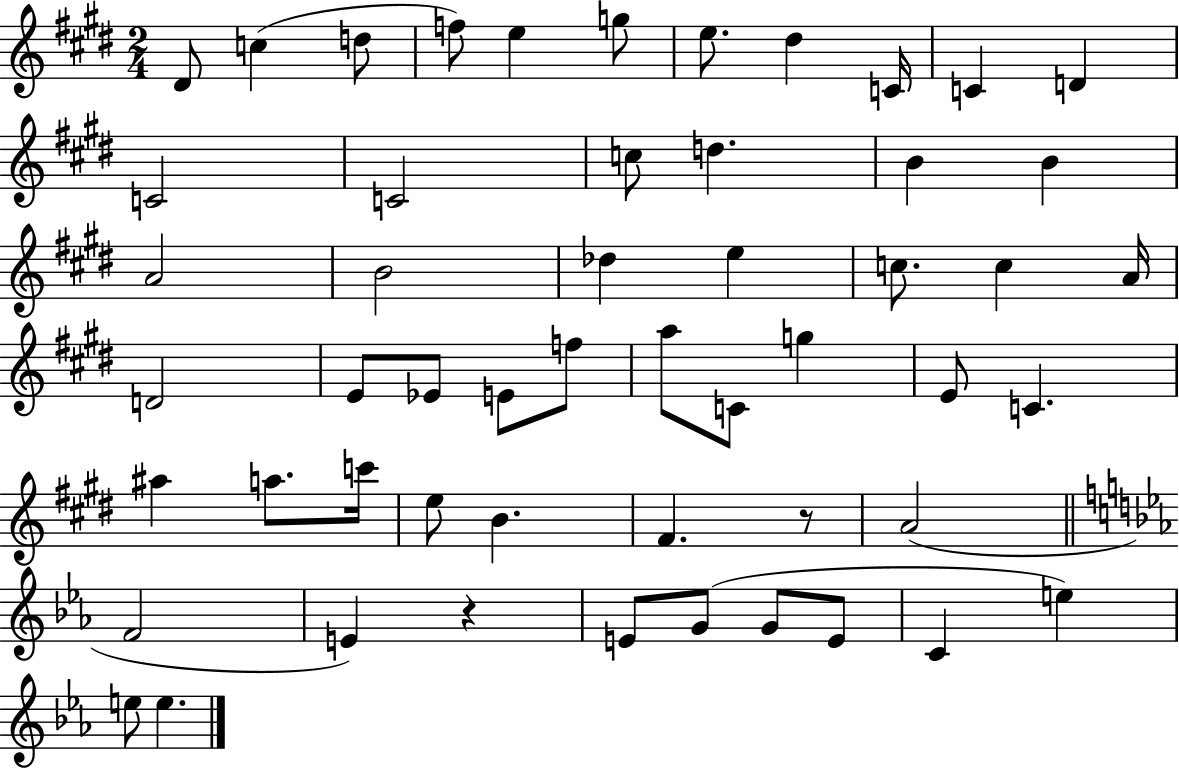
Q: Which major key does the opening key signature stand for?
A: E major